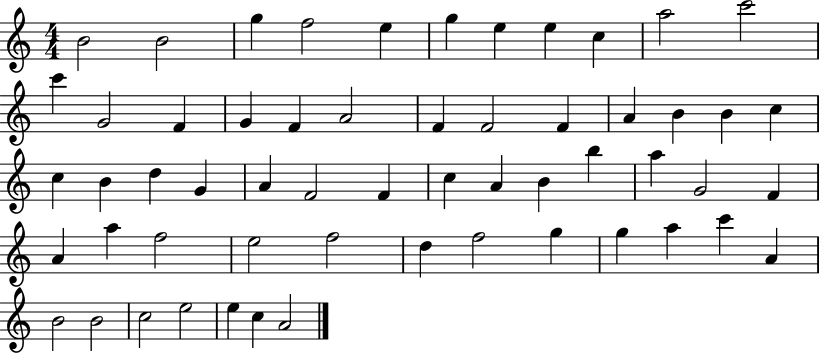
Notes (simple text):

B4/h B4/h G5/q F5/h E5/q G5/q E5/q E5/q C5/q A5/h C6/h C6/q G4/h F4/q G4/q F4/q A4/h F4/q F4/h F4/q A4/q B4/q B4/q C5/q C5/q B4/q D5/q G4/q A4/q F4/h F4/q C5/q A4/q B4/q B5/q A5/q G4/h F4/q A4/q A5/q F5/h E5/h F5/h D5/q F5/h G5/q G5/q A5/q C6/q A4/q B4/h B4/h C5/h E5/h E5/q C5/q A4/h